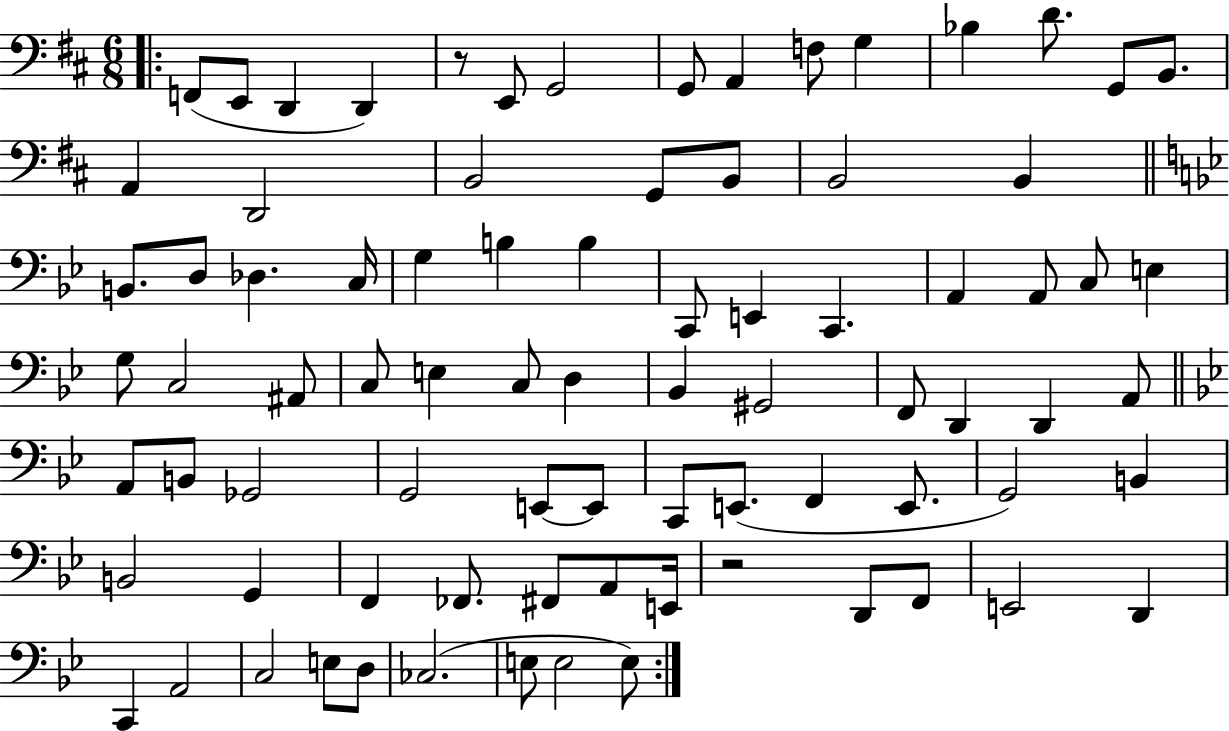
{
  \clef bass
  \numericTimeSignature
  \time 6/8
  \key d \major
  \repeat volta 2 { \bar ".|:" f,8( e,8 d,4 d,4) | r8 e,8 g,2 | g,8 a,4 f8 g4 | bes4 d'8. g,8 b,8. | \break a,4 d,2 | b,2 g,8 b,8 | b,2 b,4 | \bar "||" \break \key bes \major b,8. d8 des4. c16 | g4 b4 b4 | c,8 e,4 c,4. | a,4 a,8 c8 e4 | \break g8 c2 ais,8 | c8 e4 c8 d4 | bes,4 gis,2 | f,8 d,4 d,4 a,8 | \break \bar "||" \break \key bes \major a,8 b,8 ges,2 | g,2 e,8~ e,8 | c,8 e,8.( f,4 e,8. | g,2) b,4 | \break b,2 g,4 | f,4 fes,8. fis,8 a,8 e,16 | r2 d,8 f,8 | e,2 d,4 | \break c,4 a,2 | c2 e8 d8 | ces2.( | e8 e2 e8) | \break }
}